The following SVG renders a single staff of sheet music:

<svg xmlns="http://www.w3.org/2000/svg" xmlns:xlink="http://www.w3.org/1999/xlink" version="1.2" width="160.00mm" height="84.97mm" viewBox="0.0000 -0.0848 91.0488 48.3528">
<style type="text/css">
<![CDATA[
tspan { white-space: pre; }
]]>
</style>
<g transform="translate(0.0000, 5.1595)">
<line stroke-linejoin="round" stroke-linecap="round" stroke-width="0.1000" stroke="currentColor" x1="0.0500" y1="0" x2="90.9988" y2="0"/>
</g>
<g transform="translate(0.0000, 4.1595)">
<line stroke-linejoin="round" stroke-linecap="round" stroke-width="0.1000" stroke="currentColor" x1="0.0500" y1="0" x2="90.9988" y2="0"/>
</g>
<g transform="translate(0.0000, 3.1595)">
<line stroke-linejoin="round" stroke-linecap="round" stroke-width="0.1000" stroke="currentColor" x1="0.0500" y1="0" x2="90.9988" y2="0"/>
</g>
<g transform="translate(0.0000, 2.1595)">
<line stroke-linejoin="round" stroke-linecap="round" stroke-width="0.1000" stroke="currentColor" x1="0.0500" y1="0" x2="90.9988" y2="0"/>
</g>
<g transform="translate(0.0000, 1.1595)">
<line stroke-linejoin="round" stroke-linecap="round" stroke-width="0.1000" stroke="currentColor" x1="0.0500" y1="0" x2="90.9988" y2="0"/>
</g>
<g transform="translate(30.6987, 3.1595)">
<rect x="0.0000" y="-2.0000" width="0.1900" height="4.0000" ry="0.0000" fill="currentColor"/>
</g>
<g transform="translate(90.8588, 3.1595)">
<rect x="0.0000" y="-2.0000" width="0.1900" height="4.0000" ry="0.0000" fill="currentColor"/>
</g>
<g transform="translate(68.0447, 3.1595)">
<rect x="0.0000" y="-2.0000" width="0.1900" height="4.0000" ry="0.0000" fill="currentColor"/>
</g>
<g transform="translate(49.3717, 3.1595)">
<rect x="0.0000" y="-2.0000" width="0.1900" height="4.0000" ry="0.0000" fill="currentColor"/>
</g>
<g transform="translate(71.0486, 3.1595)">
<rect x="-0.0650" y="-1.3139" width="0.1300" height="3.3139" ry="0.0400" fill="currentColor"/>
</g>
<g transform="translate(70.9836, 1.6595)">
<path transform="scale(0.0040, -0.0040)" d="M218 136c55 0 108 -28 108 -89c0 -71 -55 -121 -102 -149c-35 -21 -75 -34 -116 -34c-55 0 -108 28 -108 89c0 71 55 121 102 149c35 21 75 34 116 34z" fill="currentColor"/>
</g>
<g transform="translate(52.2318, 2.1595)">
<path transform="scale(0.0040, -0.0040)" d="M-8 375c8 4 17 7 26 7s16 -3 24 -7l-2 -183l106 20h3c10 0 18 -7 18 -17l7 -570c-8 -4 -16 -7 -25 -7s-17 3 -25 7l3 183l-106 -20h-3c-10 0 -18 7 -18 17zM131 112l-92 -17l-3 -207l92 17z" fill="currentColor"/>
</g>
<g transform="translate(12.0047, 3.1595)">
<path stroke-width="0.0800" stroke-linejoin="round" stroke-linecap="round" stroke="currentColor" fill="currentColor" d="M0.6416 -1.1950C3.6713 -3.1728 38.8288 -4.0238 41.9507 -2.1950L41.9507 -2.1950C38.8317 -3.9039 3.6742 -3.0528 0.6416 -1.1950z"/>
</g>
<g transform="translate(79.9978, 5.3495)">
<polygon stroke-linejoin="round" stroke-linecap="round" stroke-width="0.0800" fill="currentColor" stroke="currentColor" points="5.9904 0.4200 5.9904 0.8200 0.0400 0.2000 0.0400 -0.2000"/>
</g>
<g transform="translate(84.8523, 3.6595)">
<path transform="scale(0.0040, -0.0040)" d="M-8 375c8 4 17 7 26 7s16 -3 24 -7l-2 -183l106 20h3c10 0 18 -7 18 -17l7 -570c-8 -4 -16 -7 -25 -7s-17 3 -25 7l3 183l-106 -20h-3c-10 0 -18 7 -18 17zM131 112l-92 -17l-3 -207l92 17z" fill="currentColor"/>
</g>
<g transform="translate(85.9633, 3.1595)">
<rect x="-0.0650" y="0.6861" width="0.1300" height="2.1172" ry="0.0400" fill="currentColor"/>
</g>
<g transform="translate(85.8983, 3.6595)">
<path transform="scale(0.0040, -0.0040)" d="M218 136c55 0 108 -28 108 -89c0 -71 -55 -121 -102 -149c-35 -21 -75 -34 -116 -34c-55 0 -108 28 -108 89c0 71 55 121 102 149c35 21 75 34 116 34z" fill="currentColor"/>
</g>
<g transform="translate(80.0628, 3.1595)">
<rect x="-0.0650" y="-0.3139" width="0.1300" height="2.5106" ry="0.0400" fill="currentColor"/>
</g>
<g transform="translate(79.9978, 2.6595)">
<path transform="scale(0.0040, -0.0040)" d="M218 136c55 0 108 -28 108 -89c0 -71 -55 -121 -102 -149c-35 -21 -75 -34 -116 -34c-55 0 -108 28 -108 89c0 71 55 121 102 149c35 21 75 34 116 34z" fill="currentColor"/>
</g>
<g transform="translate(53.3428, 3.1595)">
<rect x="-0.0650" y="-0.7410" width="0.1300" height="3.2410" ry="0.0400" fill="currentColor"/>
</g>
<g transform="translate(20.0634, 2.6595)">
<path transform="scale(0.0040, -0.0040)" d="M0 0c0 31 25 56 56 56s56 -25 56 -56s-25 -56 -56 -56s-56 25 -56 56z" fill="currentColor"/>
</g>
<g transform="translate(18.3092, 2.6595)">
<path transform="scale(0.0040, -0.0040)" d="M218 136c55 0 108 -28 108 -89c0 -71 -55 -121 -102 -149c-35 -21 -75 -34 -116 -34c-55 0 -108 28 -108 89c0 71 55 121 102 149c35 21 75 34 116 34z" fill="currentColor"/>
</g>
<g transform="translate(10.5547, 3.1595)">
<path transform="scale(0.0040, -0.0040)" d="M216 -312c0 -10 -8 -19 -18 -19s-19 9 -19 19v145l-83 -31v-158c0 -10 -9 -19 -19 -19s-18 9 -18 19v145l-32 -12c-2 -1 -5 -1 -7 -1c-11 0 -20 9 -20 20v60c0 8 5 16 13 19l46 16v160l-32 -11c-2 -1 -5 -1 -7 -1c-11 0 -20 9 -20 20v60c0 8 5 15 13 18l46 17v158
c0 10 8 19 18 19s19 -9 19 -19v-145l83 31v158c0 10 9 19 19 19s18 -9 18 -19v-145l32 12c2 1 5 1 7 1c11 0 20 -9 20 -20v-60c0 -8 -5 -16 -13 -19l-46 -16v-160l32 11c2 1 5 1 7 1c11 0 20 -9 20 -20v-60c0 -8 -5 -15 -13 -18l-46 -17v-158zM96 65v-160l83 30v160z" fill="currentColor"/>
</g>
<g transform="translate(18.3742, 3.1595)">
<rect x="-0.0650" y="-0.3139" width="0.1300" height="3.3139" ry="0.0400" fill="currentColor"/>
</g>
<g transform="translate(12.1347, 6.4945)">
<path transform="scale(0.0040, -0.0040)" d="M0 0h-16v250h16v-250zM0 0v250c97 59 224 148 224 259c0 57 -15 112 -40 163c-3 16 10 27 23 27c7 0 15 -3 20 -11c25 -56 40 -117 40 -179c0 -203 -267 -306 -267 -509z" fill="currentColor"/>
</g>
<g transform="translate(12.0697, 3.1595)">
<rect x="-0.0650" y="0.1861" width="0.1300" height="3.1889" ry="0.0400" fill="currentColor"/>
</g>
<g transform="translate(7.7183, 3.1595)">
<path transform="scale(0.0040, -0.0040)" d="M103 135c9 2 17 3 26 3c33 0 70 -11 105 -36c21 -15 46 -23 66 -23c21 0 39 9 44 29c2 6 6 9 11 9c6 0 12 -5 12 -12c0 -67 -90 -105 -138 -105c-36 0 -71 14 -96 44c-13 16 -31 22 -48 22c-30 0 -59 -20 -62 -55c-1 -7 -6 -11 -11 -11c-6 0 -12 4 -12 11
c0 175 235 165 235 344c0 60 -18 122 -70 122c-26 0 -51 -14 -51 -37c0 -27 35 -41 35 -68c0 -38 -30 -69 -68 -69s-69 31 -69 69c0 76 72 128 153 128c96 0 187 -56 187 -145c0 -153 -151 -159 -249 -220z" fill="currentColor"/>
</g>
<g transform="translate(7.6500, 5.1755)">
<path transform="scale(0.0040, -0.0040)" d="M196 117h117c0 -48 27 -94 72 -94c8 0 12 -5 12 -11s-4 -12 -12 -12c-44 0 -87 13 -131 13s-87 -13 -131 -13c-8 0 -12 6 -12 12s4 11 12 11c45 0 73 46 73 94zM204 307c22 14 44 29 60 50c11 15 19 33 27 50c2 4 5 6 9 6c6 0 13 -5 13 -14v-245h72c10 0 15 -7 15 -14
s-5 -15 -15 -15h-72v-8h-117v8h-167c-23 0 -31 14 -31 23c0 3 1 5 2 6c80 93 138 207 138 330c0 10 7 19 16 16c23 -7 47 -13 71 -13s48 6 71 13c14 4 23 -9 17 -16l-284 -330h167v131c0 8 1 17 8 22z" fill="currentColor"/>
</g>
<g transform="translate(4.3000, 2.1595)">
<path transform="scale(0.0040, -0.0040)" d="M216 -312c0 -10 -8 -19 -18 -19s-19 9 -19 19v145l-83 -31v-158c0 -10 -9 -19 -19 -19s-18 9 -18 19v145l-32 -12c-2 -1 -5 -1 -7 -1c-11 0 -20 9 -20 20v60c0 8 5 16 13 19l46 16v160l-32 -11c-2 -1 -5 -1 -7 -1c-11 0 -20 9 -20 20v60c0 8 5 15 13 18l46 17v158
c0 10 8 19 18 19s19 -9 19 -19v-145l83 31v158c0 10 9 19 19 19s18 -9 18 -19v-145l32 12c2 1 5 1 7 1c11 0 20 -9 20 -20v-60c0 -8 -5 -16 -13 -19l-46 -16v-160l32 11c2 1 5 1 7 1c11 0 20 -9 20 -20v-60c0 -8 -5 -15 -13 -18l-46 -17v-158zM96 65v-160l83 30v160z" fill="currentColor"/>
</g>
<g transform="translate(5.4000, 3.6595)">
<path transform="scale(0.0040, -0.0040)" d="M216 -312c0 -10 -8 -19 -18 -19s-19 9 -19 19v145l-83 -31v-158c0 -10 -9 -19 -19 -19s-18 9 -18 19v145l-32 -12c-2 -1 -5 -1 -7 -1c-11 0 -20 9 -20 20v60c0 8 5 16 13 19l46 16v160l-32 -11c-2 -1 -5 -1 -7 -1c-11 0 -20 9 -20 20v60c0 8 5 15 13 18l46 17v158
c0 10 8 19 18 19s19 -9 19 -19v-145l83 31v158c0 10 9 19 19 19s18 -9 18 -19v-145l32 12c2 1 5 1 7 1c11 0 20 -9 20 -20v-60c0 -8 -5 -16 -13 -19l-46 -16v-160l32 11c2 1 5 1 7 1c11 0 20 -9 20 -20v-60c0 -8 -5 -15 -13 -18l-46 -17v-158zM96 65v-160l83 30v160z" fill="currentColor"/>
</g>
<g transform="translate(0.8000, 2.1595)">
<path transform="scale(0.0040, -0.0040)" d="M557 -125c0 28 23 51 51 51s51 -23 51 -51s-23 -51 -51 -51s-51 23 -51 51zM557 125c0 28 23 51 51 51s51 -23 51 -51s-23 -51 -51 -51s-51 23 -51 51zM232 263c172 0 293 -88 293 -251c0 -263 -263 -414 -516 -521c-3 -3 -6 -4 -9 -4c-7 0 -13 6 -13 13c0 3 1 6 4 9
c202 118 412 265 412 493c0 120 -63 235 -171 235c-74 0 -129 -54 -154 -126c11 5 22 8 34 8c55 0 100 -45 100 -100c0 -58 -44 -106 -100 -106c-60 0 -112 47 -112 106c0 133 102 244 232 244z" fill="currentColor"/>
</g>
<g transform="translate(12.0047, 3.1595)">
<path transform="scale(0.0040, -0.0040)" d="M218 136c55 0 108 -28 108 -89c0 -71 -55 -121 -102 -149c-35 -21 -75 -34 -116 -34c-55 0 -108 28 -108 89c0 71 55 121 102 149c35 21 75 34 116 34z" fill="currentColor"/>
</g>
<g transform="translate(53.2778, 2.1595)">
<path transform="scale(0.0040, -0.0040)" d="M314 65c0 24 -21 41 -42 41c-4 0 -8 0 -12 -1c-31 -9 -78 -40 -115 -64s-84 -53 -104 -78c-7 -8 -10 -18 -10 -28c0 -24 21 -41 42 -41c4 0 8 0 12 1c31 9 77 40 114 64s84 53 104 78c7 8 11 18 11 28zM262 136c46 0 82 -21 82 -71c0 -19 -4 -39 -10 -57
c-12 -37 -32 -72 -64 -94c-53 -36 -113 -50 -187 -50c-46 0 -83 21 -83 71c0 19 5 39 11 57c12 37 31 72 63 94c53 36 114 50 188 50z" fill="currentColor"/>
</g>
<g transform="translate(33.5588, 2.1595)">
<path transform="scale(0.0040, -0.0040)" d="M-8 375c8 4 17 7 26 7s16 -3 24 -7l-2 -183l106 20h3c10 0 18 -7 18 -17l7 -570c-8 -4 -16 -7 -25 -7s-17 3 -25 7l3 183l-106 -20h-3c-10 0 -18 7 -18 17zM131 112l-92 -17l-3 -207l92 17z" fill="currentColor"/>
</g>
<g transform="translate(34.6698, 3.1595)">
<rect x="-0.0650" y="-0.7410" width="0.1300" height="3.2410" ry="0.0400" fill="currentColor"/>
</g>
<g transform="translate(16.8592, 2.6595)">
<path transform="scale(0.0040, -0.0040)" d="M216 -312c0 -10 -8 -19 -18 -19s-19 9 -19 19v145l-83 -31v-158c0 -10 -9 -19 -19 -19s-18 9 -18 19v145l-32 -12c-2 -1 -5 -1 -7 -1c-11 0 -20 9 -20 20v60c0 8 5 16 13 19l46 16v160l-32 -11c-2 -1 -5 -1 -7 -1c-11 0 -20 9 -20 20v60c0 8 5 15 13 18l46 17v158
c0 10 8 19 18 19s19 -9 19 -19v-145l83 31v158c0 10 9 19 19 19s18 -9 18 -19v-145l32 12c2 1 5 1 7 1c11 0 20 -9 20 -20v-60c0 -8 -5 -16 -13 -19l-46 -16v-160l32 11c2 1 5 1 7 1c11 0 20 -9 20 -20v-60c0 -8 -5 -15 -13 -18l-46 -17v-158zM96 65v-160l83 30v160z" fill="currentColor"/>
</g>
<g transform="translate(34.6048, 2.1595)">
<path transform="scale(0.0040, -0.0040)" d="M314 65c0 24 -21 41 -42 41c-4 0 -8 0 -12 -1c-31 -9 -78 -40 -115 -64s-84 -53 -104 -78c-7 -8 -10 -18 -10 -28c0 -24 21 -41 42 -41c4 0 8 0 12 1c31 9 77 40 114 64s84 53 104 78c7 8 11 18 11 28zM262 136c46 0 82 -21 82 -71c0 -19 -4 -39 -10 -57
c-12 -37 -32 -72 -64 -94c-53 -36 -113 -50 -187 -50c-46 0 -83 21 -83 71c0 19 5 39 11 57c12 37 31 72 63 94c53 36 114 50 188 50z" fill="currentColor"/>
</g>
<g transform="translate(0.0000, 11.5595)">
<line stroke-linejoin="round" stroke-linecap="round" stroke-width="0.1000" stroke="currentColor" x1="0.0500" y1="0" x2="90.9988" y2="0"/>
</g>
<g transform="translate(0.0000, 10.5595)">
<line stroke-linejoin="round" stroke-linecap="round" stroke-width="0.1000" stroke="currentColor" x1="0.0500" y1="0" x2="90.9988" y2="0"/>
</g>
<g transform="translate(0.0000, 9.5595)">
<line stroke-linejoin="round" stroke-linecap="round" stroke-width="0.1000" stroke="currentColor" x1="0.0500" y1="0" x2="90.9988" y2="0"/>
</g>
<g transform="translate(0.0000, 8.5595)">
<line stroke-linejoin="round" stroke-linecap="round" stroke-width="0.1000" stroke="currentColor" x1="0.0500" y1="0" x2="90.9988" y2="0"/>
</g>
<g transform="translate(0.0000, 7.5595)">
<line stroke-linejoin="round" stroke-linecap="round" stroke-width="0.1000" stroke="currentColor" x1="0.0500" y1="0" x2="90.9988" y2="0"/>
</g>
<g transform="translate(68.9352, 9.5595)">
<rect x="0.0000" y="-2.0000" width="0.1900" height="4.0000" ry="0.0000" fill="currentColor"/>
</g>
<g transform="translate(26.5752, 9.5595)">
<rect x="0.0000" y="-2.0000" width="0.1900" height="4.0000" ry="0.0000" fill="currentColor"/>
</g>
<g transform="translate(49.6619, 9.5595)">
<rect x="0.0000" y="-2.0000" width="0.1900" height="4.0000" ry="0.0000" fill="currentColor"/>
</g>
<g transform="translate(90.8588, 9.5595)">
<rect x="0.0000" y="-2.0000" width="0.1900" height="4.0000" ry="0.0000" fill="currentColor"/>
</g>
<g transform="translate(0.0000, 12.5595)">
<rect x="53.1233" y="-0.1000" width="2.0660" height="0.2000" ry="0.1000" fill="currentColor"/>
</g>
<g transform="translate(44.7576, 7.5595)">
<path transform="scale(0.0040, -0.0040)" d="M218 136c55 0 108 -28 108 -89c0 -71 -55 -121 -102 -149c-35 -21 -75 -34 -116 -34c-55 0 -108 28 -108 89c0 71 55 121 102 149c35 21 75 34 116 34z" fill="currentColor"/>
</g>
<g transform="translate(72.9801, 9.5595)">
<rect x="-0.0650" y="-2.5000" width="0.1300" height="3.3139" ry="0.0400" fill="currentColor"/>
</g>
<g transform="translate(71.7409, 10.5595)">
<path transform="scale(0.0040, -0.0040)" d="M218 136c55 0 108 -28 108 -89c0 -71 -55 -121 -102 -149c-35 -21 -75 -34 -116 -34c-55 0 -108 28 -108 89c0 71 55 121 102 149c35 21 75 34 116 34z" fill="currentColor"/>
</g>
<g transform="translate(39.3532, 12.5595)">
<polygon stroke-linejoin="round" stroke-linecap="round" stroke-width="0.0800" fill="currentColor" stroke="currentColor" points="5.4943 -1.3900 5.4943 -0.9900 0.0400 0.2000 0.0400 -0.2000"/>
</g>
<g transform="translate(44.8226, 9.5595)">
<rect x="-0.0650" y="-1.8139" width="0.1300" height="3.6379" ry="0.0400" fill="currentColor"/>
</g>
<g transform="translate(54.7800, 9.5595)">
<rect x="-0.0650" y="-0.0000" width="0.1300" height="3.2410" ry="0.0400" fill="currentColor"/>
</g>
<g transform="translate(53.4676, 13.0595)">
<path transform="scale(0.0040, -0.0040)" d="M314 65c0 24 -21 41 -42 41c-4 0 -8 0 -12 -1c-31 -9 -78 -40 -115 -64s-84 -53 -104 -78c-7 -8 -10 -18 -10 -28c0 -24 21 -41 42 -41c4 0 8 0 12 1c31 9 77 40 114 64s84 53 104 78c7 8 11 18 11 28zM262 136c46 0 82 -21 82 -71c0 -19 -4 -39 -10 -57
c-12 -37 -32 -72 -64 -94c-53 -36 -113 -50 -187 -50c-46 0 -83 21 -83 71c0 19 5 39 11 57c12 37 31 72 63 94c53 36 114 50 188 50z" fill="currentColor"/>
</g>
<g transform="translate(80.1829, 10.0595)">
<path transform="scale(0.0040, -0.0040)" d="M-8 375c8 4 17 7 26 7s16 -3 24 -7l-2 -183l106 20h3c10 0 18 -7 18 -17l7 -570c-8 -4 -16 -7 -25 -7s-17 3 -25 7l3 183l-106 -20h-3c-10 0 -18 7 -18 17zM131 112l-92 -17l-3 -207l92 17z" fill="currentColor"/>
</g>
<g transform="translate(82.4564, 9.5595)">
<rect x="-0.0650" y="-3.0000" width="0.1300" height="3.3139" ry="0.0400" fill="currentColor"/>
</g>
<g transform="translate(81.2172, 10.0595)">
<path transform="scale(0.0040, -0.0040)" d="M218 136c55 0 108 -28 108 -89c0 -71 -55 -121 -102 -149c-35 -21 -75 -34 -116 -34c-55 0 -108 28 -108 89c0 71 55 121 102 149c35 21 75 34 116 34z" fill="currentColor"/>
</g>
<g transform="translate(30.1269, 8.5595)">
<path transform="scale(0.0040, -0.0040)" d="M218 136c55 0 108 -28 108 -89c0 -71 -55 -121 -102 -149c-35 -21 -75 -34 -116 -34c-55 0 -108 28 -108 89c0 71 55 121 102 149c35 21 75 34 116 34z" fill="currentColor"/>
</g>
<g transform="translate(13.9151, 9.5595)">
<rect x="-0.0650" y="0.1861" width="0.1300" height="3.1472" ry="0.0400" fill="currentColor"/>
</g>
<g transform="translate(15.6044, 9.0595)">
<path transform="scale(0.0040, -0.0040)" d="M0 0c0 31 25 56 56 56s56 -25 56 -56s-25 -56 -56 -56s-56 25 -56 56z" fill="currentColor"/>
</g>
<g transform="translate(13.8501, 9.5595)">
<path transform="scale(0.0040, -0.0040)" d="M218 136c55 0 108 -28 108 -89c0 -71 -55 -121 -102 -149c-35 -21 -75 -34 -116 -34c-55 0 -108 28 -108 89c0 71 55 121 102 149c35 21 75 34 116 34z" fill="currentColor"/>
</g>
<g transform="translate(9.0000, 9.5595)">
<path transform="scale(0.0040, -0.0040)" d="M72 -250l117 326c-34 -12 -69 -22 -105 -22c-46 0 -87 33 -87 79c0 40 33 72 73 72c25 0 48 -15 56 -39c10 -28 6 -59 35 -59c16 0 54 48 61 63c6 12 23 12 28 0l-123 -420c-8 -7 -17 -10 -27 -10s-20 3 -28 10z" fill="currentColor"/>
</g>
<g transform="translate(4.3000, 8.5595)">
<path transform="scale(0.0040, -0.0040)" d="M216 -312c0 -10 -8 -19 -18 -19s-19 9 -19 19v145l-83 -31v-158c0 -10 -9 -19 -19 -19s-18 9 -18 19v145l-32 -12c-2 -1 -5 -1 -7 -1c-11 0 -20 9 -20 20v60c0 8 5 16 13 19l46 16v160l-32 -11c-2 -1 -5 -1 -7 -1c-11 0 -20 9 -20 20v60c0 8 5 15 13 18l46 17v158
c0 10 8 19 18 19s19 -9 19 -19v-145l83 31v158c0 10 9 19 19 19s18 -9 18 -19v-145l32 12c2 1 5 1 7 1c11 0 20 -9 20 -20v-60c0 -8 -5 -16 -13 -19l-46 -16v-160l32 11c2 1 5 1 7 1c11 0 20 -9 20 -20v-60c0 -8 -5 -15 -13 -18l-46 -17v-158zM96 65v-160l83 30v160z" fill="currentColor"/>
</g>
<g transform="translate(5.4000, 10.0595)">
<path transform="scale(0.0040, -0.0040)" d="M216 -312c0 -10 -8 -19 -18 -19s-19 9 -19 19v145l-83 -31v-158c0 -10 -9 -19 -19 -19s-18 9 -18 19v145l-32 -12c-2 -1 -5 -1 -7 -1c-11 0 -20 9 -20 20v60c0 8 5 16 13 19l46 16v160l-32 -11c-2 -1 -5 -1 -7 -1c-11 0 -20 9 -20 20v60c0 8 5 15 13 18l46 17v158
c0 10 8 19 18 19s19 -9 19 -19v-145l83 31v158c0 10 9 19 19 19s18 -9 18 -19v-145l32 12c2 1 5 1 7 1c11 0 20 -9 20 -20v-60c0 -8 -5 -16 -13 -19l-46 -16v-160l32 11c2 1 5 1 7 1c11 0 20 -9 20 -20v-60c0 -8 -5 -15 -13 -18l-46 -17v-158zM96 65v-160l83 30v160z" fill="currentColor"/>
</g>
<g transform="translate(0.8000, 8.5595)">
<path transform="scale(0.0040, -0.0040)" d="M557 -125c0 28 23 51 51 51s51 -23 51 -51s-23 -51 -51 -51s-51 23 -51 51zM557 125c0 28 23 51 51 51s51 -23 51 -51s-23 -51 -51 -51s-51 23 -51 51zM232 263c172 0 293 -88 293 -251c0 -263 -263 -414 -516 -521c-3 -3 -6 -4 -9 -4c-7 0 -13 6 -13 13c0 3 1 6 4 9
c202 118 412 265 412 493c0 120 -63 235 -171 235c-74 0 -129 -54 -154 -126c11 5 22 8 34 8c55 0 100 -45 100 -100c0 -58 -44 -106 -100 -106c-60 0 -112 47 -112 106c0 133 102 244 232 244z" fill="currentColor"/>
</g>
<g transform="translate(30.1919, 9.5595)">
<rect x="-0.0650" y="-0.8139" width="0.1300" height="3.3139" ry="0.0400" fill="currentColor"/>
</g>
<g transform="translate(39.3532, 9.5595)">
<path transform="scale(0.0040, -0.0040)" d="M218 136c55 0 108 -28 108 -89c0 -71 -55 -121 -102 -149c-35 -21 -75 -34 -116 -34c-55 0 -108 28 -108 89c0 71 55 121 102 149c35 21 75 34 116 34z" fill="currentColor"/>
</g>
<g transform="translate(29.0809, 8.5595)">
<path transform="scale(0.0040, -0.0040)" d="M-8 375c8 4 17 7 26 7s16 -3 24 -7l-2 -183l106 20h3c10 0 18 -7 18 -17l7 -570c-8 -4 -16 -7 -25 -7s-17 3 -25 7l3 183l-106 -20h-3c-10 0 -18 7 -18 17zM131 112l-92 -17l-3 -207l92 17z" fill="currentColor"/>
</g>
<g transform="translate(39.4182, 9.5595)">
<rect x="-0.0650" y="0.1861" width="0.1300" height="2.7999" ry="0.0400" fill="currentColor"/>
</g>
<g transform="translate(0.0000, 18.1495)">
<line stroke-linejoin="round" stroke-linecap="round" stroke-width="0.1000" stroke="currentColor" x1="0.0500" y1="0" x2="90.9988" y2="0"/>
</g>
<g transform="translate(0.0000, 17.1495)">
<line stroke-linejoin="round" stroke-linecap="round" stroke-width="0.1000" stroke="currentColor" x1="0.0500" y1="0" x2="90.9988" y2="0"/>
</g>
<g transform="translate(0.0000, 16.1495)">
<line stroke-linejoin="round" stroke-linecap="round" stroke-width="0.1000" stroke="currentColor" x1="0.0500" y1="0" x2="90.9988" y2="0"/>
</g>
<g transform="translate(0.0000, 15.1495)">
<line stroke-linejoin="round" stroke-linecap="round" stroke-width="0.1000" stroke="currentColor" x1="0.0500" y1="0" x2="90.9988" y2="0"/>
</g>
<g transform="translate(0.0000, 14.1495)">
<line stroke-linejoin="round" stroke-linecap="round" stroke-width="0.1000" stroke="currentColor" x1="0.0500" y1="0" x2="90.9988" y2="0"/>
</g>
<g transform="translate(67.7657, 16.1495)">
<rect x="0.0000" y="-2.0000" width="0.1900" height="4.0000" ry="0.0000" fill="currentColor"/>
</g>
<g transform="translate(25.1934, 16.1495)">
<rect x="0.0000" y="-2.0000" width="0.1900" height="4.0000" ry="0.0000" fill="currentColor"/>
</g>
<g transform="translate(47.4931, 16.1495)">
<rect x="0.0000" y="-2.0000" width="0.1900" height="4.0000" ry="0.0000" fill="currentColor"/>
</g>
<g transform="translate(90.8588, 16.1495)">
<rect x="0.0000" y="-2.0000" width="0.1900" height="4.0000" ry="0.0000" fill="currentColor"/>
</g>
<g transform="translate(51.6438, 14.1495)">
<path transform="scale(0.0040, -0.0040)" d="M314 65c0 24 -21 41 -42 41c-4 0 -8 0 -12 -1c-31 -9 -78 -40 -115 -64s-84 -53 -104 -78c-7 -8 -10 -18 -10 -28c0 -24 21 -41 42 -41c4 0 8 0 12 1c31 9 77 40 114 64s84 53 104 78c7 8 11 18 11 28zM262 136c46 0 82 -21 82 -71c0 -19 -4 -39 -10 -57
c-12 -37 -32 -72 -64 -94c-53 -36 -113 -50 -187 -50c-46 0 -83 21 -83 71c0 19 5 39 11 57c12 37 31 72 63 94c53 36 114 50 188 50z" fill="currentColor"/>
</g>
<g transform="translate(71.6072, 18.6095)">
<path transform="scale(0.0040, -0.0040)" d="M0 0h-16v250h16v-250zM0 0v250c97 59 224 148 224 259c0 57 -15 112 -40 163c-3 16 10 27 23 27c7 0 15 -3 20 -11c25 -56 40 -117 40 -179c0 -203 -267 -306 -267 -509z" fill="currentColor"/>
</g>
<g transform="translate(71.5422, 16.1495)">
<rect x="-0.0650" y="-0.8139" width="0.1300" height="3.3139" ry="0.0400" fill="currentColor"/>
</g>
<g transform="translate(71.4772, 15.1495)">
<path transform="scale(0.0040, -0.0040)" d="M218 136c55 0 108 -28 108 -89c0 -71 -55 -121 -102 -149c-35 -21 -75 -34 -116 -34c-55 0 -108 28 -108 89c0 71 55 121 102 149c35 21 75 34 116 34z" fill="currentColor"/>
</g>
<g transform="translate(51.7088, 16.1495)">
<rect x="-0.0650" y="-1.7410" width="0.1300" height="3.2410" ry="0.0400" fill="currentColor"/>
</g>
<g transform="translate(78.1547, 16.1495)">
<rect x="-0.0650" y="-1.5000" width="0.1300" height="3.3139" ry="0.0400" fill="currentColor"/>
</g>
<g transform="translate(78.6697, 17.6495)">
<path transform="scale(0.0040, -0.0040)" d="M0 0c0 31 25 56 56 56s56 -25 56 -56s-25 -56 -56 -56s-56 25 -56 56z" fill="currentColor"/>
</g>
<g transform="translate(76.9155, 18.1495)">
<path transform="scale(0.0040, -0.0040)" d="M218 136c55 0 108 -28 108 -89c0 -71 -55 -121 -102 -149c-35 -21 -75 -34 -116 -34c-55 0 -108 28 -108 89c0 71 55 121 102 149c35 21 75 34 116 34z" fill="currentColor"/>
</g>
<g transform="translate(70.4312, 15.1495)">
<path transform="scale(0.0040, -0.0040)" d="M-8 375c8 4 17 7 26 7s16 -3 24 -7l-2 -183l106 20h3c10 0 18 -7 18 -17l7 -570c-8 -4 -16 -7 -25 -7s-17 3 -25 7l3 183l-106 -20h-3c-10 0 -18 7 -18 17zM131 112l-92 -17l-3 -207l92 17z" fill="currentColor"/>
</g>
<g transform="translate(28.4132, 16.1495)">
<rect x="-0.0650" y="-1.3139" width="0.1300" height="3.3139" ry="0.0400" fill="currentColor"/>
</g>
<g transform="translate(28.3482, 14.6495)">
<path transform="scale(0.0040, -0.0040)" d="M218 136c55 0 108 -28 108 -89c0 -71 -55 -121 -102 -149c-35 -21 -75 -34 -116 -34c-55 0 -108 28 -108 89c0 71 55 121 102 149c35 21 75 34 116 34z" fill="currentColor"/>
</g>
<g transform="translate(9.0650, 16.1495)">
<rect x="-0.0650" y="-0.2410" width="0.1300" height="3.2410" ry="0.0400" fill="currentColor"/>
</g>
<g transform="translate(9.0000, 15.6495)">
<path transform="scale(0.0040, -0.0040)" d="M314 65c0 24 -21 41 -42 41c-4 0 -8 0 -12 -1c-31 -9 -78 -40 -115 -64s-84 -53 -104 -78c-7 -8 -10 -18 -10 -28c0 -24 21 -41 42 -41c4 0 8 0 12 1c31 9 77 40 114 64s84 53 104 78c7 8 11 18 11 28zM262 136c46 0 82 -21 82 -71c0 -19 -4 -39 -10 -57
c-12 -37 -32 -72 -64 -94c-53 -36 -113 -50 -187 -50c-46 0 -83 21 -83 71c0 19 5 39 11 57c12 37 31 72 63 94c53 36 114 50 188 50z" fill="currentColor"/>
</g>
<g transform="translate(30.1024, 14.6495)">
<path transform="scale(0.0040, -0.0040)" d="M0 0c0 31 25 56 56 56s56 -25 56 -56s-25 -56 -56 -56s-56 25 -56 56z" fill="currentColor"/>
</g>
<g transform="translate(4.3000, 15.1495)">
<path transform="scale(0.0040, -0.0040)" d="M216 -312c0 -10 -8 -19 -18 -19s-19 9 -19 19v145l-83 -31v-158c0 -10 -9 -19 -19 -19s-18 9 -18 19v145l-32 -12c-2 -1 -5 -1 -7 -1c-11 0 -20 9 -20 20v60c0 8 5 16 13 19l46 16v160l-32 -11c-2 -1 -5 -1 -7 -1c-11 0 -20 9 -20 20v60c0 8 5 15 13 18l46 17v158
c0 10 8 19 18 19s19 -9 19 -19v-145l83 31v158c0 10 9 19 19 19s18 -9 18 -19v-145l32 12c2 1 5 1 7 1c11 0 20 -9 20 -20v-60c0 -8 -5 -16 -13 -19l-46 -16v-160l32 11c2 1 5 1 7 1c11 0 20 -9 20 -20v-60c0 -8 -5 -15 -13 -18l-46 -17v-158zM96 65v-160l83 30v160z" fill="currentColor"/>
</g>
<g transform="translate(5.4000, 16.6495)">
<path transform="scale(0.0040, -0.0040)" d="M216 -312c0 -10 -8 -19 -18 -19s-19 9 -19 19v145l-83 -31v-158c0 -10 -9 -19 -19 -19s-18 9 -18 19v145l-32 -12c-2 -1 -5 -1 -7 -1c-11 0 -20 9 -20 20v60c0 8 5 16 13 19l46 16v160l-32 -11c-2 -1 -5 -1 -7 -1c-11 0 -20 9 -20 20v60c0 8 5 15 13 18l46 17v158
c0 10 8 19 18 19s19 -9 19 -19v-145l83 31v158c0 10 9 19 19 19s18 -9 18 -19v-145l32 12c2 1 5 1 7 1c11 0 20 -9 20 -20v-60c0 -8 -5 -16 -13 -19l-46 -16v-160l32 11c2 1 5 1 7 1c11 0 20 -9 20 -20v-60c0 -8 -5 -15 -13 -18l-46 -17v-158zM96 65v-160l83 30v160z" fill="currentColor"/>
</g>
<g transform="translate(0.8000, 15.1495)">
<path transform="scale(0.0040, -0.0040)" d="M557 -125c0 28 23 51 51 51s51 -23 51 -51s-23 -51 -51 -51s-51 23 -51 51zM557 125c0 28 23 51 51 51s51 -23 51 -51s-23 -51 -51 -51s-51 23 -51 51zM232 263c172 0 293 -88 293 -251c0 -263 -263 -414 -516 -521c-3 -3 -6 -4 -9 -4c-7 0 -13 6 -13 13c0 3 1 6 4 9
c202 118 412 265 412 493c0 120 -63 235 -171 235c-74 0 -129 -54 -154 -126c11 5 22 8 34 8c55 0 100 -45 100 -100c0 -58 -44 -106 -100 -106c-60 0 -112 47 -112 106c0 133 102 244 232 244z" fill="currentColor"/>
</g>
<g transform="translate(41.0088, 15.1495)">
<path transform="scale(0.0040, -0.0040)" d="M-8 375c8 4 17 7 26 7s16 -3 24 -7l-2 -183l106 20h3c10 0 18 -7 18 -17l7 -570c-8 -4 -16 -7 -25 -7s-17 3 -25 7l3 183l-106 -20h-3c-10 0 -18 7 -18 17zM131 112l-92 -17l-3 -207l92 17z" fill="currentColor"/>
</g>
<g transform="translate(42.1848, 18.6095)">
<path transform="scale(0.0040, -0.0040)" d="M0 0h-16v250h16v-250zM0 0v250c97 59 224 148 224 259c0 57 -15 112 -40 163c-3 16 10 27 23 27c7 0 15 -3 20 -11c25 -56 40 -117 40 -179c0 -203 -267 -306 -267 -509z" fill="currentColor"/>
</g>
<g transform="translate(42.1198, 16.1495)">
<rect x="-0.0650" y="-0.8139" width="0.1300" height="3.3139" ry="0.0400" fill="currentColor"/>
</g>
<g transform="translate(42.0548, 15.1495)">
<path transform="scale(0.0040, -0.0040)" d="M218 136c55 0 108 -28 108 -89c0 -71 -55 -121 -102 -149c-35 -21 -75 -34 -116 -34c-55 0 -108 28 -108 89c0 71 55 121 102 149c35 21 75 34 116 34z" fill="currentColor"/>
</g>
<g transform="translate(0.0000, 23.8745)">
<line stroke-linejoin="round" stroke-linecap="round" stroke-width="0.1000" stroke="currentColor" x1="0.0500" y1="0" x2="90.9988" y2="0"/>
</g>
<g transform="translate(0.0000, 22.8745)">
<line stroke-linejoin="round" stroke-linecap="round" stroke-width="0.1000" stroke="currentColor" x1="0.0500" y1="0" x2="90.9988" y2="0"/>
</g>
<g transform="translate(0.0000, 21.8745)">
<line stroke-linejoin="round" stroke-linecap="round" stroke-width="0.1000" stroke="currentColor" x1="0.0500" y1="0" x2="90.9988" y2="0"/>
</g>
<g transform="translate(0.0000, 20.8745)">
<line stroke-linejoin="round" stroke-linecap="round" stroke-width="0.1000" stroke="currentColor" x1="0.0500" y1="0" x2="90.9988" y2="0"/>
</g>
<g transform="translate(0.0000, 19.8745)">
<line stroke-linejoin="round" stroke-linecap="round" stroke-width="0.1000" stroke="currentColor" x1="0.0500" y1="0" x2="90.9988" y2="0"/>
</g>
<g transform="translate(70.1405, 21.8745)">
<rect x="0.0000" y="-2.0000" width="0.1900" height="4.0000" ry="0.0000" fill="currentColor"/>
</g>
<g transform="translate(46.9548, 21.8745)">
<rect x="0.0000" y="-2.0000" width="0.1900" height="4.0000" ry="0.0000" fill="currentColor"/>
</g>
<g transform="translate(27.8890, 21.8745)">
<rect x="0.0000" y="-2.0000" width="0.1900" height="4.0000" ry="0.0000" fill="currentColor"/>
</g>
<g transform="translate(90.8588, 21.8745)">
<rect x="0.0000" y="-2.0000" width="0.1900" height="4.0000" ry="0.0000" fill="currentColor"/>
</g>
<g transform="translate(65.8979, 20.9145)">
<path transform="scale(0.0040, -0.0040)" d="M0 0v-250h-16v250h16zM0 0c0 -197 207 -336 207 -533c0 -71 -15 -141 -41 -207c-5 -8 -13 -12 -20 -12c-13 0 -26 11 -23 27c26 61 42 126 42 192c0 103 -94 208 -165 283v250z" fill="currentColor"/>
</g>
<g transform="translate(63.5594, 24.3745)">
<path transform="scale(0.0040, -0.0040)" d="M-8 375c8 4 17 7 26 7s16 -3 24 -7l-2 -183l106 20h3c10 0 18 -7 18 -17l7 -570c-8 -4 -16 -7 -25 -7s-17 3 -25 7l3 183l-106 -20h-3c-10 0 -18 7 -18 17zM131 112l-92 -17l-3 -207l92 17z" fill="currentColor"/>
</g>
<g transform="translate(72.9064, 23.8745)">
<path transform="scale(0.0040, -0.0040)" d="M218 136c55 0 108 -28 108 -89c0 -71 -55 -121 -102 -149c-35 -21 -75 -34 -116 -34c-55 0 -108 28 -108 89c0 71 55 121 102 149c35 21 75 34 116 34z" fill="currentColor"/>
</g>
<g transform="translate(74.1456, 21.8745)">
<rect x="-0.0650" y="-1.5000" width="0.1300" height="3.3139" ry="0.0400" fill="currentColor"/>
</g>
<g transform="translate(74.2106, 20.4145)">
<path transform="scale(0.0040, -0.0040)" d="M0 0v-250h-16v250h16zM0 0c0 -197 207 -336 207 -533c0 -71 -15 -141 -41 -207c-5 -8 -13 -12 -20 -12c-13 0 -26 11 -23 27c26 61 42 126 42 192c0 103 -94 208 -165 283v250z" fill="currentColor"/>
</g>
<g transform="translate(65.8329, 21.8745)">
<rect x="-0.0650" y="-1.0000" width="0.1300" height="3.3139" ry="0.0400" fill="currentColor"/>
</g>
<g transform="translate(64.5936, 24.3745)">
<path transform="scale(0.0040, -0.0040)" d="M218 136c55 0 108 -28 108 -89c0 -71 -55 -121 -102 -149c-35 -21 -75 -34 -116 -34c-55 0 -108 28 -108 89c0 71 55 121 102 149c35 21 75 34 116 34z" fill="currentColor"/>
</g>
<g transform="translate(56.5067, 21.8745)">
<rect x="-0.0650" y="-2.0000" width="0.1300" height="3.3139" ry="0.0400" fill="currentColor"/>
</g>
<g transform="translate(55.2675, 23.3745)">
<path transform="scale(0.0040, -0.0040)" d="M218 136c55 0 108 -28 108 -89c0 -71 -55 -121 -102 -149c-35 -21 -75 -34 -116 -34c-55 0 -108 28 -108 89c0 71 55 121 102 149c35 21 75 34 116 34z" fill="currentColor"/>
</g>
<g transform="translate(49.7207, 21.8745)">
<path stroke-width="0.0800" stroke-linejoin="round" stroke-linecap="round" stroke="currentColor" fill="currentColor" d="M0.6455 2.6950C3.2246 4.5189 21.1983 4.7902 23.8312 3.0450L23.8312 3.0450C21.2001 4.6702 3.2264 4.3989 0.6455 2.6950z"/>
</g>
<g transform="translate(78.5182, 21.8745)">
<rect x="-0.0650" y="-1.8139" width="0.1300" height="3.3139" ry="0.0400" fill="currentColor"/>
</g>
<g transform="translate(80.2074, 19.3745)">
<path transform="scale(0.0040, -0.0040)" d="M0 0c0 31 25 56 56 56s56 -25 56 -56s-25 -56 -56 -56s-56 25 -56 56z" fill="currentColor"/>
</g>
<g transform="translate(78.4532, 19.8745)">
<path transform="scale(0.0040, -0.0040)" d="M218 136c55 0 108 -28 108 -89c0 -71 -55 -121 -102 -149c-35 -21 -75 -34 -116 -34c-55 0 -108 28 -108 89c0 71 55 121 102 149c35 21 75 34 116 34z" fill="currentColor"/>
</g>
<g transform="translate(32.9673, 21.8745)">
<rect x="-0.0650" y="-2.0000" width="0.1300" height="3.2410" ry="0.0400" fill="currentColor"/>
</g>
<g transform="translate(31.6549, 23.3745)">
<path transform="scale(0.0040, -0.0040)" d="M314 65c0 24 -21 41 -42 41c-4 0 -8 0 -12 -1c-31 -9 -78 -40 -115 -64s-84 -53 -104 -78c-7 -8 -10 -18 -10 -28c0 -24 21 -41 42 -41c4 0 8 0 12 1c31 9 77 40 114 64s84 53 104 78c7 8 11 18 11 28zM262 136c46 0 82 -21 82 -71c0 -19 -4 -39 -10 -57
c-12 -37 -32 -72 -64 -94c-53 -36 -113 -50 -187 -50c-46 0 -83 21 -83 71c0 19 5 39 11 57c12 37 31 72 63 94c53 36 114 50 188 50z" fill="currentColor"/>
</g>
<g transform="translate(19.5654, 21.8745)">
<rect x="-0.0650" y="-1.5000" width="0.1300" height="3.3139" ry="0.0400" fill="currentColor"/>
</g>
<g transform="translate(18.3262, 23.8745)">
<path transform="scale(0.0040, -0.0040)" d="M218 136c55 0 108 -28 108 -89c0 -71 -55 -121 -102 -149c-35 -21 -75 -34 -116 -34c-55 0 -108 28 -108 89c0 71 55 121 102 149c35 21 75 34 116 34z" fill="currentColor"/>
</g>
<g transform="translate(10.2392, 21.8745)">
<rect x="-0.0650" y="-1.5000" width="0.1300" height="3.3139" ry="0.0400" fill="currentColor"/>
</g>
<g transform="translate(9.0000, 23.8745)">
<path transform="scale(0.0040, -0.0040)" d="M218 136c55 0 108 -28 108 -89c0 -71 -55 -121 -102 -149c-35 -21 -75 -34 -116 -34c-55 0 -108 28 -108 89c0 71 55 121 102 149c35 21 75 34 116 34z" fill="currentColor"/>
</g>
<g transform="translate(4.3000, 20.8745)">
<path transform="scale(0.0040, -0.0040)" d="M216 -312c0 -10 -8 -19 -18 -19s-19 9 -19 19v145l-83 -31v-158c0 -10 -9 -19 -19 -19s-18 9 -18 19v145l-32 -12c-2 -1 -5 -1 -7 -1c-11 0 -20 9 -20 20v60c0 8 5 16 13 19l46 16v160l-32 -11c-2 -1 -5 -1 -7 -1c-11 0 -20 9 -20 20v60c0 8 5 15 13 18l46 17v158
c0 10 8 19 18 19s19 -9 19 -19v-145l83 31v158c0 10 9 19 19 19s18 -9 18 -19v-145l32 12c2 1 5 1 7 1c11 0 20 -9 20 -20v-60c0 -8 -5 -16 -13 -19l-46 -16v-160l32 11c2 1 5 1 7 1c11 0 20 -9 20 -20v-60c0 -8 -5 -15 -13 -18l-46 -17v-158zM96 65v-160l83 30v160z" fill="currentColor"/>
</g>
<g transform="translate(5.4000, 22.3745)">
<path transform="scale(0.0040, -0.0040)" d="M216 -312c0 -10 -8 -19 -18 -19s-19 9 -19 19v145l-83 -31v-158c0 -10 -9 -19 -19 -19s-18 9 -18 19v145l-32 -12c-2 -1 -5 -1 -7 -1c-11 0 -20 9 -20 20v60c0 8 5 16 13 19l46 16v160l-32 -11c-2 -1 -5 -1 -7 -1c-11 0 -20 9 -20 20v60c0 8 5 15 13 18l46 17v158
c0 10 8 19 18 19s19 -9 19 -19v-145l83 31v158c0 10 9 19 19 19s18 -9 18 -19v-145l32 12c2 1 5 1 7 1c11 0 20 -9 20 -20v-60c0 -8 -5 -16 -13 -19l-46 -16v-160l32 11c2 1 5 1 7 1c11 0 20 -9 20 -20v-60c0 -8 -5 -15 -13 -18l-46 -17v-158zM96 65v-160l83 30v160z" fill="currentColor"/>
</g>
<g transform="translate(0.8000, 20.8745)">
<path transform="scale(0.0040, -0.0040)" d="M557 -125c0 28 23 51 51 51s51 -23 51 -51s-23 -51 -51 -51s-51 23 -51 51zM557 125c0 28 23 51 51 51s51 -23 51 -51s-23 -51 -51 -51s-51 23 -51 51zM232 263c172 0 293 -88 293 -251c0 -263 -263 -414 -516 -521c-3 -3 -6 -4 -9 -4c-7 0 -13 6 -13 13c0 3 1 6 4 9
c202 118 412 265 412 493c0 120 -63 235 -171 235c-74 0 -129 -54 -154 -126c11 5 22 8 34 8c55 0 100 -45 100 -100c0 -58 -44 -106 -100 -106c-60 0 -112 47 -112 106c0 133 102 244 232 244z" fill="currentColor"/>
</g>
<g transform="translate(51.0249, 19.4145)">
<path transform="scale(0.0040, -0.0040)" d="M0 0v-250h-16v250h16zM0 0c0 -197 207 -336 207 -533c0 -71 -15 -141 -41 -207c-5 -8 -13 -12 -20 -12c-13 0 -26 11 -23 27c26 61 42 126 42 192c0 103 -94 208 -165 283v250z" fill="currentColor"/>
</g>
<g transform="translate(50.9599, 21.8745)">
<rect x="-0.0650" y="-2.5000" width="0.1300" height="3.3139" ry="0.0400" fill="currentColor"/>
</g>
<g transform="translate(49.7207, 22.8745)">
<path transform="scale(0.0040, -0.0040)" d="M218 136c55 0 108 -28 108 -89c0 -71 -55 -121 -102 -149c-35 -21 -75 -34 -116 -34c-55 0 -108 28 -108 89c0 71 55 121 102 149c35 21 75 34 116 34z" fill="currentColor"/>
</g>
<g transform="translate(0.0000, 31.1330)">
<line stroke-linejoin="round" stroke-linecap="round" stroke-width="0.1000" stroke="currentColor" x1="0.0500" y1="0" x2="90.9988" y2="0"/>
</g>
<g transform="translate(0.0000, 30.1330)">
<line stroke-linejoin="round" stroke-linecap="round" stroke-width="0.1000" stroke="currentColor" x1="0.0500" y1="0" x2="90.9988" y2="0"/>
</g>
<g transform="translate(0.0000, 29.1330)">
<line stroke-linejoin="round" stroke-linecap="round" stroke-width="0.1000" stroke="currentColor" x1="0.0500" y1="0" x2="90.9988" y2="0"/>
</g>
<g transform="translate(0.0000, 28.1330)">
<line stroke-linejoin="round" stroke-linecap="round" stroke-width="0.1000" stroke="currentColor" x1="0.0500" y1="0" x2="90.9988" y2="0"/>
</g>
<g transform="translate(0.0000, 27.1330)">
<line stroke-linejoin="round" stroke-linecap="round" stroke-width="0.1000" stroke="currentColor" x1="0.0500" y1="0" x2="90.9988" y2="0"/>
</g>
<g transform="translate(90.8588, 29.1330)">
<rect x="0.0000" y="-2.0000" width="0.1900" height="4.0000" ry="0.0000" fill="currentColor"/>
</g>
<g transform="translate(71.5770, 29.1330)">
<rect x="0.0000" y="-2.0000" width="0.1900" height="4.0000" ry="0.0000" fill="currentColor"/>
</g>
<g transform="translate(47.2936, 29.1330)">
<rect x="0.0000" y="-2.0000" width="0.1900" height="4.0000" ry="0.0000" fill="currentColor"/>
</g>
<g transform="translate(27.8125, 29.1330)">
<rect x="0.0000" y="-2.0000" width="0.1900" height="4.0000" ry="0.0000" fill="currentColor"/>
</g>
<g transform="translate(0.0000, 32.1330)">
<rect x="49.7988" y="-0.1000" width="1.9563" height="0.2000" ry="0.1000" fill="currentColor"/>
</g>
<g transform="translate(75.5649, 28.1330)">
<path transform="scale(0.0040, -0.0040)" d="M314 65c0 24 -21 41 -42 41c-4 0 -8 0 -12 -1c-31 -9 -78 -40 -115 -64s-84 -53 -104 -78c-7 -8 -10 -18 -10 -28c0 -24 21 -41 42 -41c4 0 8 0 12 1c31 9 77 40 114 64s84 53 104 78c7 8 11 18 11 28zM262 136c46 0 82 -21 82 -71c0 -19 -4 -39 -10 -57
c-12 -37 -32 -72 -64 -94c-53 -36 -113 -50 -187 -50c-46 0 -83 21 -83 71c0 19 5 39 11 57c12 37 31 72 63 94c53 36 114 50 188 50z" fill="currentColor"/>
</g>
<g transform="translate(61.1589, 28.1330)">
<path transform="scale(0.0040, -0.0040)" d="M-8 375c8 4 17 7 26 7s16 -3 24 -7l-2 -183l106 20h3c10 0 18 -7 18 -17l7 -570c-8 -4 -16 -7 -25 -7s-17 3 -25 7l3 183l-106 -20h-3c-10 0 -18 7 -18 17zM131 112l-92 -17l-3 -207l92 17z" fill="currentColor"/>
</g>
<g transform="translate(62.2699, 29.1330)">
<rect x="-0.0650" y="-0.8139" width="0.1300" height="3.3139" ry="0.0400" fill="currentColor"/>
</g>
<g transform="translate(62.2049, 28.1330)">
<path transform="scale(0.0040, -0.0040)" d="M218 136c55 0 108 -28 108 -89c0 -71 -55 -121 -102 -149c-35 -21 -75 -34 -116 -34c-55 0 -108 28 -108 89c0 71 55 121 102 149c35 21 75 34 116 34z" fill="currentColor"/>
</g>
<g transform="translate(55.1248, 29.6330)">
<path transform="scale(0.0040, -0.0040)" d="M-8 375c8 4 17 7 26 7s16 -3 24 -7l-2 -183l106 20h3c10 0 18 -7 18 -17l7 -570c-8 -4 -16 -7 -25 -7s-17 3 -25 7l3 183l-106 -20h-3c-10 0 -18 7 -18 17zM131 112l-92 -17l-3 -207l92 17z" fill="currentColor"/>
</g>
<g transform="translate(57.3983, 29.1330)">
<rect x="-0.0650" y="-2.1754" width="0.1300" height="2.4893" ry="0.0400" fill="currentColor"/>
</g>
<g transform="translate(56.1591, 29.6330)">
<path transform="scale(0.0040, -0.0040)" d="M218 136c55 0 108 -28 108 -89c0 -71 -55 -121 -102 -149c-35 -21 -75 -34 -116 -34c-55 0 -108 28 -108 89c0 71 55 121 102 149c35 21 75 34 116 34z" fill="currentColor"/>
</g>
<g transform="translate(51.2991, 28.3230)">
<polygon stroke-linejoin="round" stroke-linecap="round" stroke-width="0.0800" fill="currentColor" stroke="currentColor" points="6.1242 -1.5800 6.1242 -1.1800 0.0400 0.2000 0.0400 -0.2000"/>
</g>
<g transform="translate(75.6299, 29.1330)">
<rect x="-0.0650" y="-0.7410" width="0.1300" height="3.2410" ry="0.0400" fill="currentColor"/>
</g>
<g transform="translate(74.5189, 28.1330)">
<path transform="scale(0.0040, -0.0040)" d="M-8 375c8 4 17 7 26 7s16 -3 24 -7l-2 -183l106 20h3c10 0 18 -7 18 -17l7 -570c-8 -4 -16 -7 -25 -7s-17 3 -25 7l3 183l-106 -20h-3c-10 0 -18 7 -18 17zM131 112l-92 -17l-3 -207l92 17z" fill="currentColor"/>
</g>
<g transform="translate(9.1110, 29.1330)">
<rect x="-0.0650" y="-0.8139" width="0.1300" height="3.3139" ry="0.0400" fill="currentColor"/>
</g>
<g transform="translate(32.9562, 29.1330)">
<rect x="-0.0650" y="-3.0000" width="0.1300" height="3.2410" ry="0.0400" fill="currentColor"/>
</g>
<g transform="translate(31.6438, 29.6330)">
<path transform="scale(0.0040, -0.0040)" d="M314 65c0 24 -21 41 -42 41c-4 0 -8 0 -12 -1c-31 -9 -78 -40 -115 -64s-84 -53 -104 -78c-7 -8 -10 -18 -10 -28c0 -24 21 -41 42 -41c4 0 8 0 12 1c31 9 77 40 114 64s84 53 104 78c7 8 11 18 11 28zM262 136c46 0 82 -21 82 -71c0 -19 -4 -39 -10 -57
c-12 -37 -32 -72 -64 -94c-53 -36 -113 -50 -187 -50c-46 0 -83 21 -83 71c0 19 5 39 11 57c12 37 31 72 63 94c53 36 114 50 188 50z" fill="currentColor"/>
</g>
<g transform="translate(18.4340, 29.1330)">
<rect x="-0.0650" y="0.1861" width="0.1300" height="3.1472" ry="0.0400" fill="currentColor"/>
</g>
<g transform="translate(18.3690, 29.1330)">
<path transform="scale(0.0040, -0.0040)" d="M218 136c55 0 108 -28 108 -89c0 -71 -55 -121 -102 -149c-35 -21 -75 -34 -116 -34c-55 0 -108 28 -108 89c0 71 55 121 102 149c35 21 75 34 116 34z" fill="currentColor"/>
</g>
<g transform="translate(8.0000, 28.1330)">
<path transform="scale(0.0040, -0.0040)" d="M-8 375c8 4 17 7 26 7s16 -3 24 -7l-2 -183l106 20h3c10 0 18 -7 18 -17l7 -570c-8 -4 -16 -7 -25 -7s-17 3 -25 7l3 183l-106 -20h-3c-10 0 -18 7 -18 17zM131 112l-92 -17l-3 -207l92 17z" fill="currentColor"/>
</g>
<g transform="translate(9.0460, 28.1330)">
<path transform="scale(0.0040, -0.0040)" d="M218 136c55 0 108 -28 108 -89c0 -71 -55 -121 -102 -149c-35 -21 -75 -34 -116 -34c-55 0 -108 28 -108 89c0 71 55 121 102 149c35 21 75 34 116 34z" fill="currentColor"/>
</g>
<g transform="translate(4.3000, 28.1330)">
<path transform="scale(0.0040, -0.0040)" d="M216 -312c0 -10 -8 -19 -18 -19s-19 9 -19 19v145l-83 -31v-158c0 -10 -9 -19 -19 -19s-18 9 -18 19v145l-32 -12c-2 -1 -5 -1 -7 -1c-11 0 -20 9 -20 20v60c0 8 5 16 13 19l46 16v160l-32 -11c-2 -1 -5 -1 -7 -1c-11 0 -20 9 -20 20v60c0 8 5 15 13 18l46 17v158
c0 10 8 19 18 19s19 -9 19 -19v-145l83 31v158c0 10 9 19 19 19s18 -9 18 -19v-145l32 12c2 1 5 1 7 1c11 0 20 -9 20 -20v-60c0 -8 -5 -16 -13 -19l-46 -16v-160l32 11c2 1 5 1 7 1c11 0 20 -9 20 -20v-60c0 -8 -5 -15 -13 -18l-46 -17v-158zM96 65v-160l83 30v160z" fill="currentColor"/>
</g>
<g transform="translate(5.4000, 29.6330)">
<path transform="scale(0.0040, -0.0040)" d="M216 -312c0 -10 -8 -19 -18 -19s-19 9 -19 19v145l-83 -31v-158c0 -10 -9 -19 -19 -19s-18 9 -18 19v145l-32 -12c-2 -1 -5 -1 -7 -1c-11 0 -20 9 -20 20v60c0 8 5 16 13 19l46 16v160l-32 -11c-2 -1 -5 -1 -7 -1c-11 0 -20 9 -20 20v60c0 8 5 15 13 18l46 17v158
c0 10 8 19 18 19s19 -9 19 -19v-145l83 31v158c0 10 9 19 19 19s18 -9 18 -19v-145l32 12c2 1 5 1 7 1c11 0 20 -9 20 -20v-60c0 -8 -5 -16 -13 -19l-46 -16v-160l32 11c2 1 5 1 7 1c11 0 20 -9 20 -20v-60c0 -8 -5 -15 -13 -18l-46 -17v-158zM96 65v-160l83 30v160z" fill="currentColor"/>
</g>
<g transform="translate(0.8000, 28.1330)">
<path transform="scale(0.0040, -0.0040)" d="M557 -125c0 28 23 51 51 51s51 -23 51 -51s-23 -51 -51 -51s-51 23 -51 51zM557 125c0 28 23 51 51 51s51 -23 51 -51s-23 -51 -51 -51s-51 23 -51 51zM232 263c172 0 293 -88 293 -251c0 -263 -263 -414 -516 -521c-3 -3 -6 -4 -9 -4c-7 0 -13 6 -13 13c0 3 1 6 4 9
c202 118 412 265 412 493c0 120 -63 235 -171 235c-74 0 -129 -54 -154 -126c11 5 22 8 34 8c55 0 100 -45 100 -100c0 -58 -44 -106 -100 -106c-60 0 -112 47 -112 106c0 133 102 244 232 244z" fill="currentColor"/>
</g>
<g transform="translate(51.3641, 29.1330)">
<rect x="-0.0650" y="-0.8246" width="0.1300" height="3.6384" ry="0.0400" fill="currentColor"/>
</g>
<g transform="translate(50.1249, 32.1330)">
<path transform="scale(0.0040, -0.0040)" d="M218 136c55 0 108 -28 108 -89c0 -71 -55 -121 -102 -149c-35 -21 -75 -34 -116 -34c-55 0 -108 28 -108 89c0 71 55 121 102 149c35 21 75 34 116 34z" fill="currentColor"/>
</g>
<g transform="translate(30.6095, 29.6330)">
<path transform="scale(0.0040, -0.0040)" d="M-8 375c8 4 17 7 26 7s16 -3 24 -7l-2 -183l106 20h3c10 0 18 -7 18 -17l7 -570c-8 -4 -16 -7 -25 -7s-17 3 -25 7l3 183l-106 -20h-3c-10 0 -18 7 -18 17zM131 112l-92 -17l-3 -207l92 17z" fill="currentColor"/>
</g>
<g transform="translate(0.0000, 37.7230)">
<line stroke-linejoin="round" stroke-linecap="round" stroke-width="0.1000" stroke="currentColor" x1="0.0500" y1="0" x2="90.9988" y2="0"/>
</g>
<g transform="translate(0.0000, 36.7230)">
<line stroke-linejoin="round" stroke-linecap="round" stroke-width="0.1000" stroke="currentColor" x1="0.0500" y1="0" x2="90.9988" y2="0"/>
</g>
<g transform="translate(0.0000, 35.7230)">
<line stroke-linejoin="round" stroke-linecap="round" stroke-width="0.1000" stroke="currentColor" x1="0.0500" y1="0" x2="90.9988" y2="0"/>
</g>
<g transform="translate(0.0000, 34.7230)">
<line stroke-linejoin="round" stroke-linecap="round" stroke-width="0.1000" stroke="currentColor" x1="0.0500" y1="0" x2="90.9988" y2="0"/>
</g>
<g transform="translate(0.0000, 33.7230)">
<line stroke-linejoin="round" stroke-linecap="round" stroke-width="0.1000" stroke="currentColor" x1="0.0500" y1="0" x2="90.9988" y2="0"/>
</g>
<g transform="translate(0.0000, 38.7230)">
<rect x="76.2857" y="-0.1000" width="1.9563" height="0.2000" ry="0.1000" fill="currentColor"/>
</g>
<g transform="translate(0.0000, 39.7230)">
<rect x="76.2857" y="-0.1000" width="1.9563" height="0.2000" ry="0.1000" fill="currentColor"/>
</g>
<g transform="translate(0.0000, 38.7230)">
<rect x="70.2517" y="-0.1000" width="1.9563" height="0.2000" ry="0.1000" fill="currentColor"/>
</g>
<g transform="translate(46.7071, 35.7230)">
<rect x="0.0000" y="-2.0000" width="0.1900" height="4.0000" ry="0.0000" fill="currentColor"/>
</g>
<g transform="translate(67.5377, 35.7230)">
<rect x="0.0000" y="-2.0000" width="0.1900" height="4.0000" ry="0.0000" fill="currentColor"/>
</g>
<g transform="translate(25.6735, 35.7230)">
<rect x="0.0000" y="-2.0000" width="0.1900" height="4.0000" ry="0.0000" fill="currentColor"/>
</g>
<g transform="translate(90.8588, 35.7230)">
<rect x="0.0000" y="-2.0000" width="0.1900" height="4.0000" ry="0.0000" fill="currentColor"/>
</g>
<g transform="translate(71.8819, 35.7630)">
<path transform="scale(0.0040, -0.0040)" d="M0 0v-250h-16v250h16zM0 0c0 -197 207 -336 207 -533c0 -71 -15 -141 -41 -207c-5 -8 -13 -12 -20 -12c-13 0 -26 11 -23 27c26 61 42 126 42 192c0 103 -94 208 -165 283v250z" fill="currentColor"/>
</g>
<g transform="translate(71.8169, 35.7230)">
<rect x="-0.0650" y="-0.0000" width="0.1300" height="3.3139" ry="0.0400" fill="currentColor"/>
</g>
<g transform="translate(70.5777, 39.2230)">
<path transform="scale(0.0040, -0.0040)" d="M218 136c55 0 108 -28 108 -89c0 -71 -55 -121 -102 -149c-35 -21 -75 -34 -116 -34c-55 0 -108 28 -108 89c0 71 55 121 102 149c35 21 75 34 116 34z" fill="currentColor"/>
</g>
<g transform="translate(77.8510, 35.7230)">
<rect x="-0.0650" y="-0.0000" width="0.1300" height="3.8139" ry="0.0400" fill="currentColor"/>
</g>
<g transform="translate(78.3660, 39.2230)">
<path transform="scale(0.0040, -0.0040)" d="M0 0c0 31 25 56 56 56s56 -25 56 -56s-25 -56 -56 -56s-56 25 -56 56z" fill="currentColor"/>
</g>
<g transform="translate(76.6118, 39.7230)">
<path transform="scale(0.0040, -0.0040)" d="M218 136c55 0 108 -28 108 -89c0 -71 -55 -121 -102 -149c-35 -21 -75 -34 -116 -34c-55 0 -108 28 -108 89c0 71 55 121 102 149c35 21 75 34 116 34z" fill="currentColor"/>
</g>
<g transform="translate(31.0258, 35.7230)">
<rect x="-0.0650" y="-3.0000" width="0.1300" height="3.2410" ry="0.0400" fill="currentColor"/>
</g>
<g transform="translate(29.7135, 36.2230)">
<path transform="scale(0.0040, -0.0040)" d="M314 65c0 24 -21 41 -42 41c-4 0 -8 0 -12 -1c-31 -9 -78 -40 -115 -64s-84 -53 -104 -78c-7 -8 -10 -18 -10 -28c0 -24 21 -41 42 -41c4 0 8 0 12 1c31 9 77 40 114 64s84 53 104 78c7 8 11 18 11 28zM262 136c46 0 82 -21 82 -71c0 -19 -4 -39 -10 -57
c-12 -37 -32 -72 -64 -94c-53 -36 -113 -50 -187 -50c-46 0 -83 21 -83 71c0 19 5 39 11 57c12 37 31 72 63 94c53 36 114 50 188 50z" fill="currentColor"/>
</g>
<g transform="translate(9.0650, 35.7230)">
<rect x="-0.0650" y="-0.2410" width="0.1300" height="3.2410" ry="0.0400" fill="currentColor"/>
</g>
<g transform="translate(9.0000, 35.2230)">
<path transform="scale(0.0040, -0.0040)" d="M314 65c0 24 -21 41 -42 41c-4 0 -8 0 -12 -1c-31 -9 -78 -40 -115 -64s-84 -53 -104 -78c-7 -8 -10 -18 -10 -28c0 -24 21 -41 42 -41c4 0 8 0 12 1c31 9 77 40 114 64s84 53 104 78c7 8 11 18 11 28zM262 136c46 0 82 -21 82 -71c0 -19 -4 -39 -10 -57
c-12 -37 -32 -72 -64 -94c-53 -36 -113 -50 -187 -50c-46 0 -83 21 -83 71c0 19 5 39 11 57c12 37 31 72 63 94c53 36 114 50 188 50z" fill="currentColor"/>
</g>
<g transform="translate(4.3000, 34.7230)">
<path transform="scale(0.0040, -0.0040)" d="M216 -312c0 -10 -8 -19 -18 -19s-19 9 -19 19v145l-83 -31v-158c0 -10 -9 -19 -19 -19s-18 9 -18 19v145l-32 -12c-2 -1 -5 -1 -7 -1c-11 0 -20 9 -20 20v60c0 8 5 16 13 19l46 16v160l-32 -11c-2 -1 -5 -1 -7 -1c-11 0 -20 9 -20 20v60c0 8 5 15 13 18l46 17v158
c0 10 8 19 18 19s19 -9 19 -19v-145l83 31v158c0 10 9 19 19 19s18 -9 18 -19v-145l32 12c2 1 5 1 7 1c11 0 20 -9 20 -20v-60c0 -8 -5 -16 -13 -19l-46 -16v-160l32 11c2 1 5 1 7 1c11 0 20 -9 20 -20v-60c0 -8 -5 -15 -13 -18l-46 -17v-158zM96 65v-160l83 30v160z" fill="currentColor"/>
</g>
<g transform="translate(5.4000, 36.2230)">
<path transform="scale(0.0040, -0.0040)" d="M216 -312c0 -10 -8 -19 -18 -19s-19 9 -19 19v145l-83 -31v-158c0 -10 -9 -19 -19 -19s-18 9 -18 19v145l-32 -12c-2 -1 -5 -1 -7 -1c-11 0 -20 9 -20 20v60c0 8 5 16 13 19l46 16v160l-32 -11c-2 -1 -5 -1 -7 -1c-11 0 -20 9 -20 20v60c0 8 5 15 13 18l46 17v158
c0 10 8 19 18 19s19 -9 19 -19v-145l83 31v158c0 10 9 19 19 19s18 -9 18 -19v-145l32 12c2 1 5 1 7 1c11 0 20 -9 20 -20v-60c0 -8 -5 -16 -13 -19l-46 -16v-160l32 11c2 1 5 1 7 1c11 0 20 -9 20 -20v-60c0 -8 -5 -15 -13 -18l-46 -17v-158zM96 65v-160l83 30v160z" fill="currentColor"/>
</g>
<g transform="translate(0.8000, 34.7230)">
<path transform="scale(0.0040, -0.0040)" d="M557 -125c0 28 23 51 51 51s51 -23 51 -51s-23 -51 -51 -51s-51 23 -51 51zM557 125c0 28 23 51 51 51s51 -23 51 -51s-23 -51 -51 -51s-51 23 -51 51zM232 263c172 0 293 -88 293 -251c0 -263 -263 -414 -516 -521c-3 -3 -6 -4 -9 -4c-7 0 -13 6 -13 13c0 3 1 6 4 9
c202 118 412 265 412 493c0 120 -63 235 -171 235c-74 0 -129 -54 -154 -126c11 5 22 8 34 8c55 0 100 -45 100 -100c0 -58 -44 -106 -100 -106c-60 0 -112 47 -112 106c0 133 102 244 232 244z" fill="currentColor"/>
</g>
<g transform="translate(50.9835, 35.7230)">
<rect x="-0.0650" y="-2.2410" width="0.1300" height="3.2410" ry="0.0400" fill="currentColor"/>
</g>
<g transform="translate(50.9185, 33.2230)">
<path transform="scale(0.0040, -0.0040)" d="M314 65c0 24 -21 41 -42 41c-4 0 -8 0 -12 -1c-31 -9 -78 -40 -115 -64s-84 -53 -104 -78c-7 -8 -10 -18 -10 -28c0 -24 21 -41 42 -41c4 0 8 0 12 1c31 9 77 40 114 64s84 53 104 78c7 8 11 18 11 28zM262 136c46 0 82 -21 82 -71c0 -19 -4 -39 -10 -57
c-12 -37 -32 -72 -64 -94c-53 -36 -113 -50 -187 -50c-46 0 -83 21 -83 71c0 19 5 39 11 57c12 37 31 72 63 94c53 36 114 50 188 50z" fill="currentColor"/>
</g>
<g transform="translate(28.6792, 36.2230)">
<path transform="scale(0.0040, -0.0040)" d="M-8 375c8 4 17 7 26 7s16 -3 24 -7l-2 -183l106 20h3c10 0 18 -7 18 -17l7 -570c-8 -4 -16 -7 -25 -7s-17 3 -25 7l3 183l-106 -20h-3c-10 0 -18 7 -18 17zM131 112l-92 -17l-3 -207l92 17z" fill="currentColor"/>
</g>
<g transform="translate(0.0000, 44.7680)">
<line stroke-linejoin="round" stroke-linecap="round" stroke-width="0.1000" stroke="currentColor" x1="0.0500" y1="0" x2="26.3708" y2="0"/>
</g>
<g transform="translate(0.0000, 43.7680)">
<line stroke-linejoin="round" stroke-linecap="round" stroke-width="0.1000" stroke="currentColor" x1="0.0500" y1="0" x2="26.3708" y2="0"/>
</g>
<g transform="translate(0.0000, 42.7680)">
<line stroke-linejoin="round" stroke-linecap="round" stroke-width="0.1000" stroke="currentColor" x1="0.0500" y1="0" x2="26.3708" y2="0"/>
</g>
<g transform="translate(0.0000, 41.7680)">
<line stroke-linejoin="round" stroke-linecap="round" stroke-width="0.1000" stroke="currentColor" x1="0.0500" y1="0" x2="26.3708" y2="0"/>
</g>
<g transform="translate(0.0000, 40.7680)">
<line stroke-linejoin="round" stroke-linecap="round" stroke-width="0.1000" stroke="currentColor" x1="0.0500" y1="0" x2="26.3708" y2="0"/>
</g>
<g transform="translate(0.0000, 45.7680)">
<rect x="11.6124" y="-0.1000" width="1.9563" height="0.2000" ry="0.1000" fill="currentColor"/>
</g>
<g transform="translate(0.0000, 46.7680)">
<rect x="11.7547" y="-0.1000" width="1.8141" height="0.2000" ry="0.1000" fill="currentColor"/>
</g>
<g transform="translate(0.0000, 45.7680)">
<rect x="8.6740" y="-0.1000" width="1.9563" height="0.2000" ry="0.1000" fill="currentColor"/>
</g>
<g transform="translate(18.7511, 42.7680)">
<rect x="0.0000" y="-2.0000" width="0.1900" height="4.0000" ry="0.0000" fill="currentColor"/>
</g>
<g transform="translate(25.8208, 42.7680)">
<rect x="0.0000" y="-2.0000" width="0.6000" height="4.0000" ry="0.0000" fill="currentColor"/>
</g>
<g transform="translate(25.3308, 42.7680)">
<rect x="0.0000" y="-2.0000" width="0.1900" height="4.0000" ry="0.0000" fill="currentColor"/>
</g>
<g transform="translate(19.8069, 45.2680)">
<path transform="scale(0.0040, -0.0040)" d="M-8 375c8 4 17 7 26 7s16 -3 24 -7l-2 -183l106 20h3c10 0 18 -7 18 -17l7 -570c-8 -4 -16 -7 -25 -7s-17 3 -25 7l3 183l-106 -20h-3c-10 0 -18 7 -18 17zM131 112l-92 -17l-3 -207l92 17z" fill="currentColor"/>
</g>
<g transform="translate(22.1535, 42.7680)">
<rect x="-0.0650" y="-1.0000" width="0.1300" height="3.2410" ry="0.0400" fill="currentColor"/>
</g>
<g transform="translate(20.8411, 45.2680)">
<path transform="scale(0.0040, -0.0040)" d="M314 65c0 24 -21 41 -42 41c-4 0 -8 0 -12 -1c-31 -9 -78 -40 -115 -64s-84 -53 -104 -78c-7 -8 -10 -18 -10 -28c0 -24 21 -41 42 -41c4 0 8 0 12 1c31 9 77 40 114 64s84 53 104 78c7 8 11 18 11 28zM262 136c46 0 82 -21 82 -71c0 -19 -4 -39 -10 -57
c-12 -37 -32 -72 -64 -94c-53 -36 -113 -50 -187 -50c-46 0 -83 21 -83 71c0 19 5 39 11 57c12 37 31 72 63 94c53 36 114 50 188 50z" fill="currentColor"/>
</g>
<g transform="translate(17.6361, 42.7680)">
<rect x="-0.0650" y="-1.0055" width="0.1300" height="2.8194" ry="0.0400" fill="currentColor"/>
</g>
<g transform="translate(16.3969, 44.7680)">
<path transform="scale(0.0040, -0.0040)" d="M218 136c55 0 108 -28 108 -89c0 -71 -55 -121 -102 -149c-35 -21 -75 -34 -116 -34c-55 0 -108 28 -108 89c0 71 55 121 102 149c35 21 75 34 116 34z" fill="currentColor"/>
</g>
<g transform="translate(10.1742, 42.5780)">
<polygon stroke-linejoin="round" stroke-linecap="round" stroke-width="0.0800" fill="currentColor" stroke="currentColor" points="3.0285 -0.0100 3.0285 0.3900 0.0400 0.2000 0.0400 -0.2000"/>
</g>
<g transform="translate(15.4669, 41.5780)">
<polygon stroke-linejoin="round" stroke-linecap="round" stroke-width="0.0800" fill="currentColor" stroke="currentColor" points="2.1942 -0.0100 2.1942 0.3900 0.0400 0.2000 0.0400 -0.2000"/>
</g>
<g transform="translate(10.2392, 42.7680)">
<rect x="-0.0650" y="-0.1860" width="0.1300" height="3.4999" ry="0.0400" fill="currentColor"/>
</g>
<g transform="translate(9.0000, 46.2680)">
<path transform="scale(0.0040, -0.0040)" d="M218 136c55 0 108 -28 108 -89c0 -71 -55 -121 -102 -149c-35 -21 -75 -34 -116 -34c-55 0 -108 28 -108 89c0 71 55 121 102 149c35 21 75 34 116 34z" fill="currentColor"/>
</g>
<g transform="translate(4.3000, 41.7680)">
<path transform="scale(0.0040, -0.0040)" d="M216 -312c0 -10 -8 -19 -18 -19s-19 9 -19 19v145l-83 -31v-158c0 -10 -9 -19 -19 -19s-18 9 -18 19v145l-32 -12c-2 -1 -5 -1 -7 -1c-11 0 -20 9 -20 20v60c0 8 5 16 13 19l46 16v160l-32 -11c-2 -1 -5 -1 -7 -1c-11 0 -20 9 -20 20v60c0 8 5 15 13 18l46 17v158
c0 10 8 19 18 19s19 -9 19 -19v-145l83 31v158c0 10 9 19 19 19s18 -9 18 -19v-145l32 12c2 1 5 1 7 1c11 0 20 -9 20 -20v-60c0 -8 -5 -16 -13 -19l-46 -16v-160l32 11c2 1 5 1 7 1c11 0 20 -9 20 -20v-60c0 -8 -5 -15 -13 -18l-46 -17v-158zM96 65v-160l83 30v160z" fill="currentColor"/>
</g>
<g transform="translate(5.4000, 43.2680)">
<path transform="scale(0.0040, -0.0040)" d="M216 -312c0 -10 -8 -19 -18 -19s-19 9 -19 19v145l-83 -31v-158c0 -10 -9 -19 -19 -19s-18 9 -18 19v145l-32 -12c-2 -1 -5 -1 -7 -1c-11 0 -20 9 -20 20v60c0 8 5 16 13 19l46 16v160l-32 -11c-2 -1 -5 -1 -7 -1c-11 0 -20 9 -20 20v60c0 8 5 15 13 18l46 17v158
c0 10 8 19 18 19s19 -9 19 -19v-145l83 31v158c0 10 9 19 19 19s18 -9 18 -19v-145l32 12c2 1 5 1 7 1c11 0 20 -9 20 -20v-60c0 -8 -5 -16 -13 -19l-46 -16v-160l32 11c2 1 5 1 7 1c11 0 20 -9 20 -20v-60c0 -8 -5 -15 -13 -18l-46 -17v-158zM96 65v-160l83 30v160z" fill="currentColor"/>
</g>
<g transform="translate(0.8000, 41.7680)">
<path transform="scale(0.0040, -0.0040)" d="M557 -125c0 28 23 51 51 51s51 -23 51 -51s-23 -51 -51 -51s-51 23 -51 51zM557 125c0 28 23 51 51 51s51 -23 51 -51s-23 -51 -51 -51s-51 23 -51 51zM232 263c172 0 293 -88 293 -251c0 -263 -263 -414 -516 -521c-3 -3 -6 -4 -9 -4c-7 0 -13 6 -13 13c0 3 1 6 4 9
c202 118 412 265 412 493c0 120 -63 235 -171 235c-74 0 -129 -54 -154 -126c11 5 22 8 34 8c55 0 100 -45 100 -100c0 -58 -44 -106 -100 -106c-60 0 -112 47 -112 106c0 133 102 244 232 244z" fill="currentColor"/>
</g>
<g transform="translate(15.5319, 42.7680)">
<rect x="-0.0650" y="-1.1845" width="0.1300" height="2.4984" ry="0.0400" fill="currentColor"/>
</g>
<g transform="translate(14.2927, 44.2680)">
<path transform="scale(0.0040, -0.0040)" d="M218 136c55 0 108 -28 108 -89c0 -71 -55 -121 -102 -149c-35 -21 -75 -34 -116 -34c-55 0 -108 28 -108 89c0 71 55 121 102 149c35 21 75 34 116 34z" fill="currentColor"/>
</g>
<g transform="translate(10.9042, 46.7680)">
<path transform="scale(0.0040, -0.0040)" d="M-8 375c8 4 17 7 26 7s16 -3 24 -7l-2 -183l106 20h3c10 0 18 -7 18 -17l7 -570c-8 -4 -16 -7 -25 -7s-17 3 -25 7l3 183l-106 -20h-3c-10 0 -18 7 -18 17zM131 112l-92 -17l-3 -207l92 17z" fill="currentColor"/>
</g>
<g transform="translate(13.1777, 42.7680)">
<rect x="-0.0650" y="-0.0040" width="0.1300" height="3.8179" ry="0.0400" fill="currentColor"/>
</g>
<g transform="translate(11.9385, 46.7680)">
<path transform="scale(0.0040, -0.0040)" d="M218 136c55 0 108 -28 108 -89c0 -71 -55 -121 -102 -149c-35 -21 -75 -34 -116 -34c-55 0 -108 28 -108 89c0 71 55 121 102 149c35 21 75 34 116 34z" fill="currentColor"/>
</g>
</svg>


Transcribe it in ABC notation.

X:1
T:
M:2/4
L:1/8
K:D clef=bass
(^D, ^E,3 | =F,4 | =F,4) | G,2 E, =C, |
z D,3 | =F,2 D, A, | D,,4 | B,,2 =C,2 |
E,4 | G,3 =F, | A,4 | =F, G,,3 |
G,,2 G,,2 | A,,4 | (B,, A,,2 =F,, | G,,) A,3 |
=F,2 D,2 | =C,4 | E,, =C, =F,2 | =F,4 |
E,4 | =C,4 | B,4 | D,, C,,3 |
D,, =C,, A,, G,, | =F,,4 |]